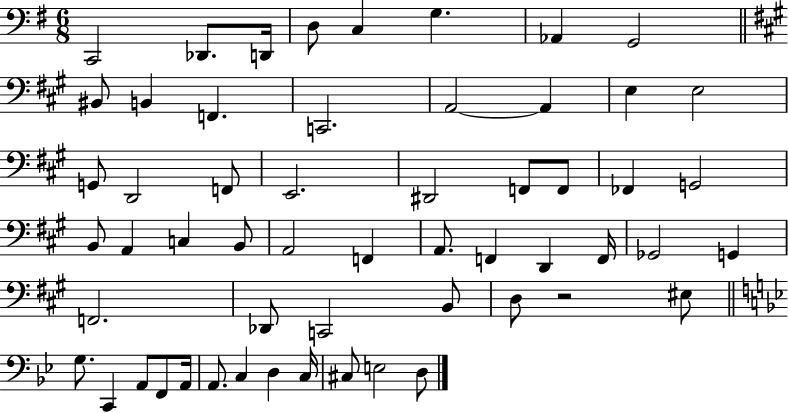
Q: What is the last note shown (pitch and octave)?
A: D3